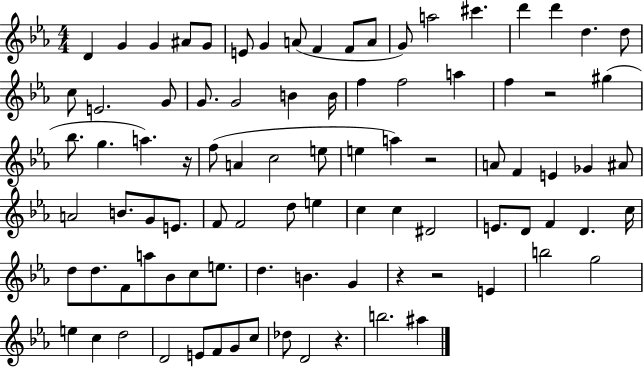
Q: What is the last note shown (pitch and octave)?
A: A#5